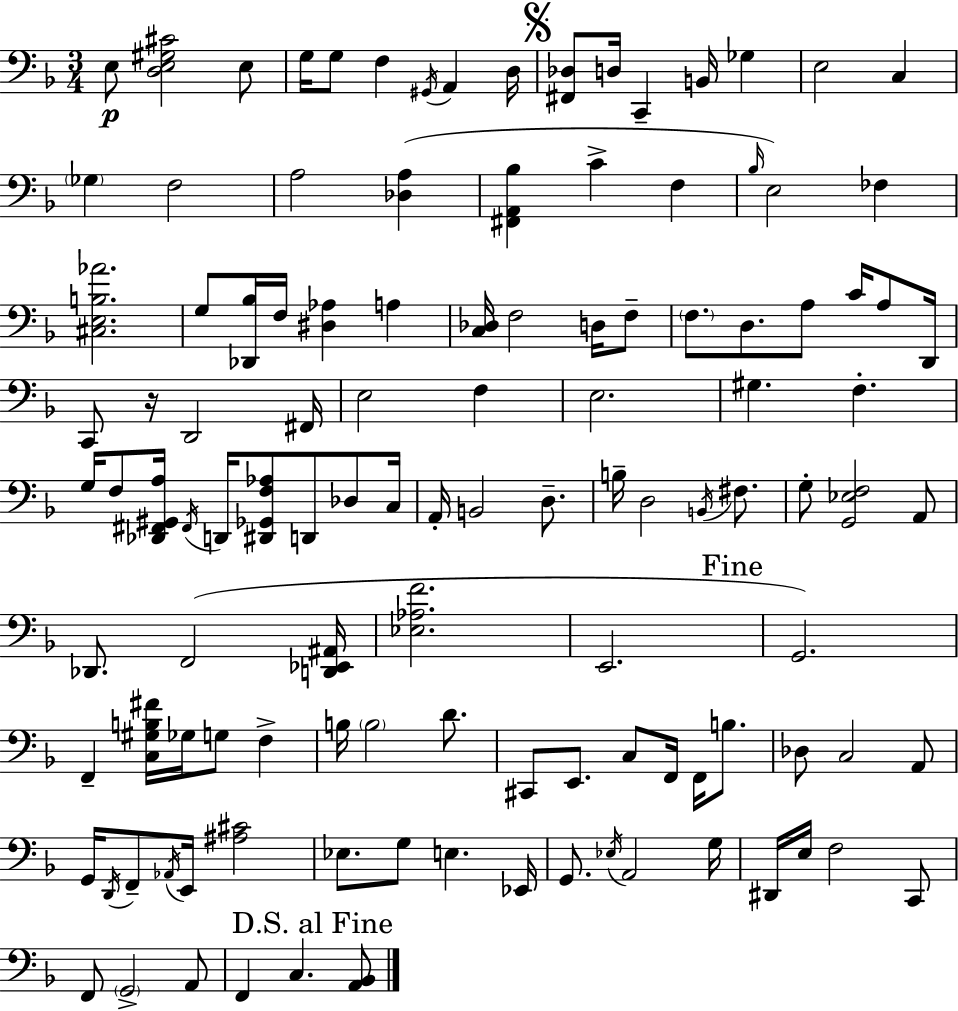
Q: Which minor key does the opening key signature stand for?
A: D minor